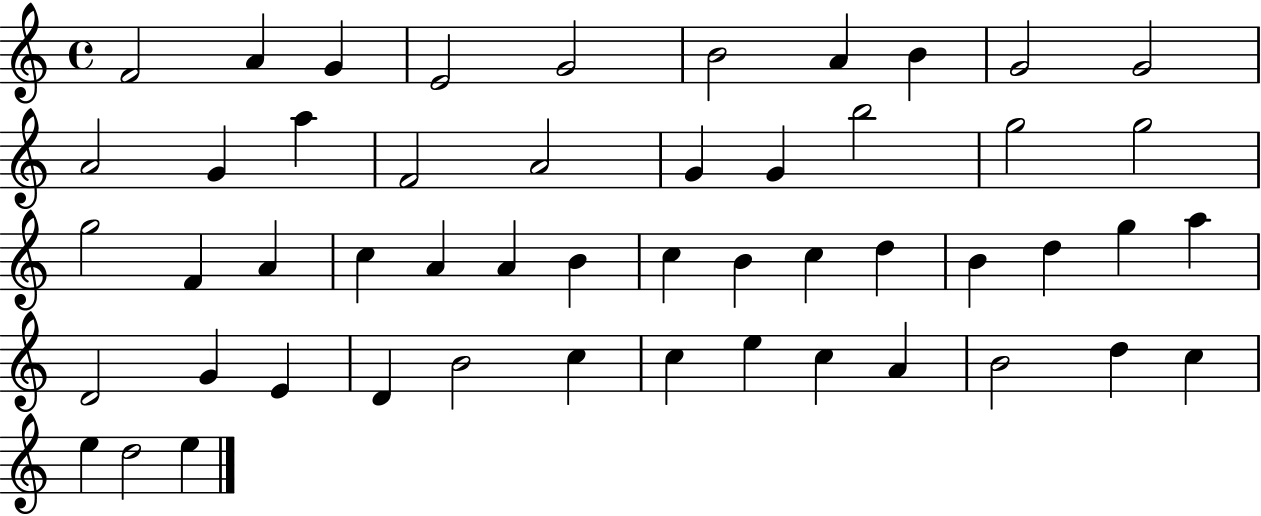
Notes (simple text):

F4/h A4/q G4/q E4/h G4/h B4/h A4/q B4/q G4/h G4/h A4/h G4/q A5/q F4/h A4/h G4/q G4/q B5/h G5/h G5/h G5/h F4/q A4/q C5/q A4/q A4/q B4/q C5/q B4/q C5/q D5/q B4/q D5/q G5/q A5/q D4/h G4/q E4/q D4/q B4/h C5/q C5/q E5/q C5/q A4/q B4/h D5/q C5/q E5/q D5/h E5/q